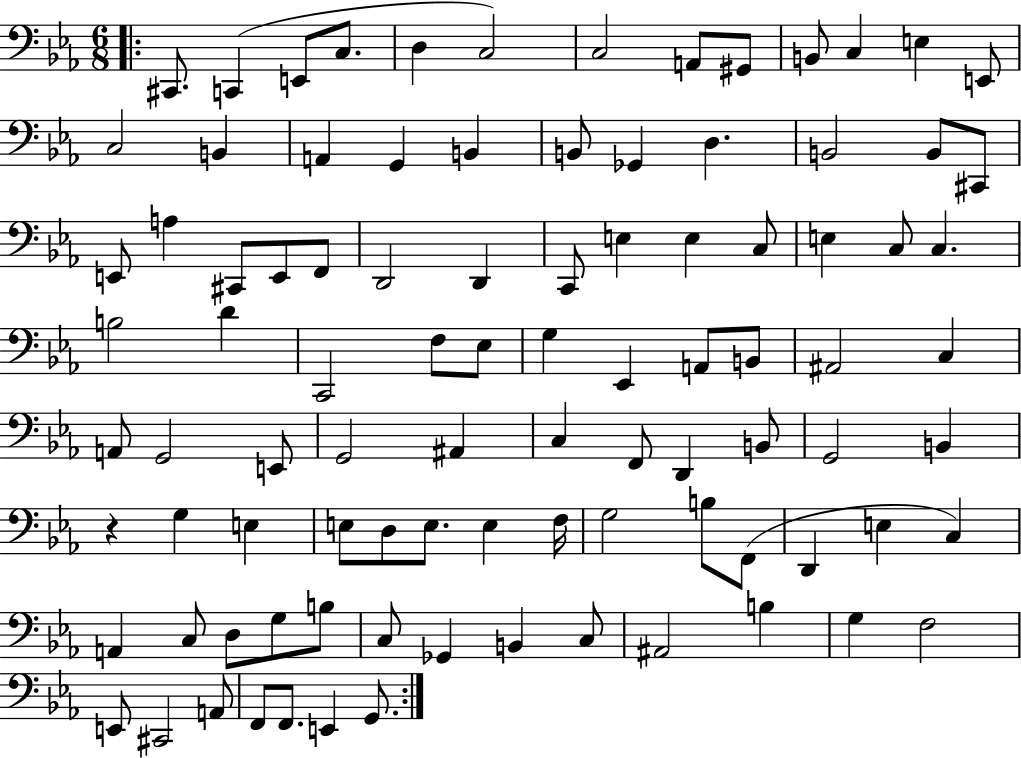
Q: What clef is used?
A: bass